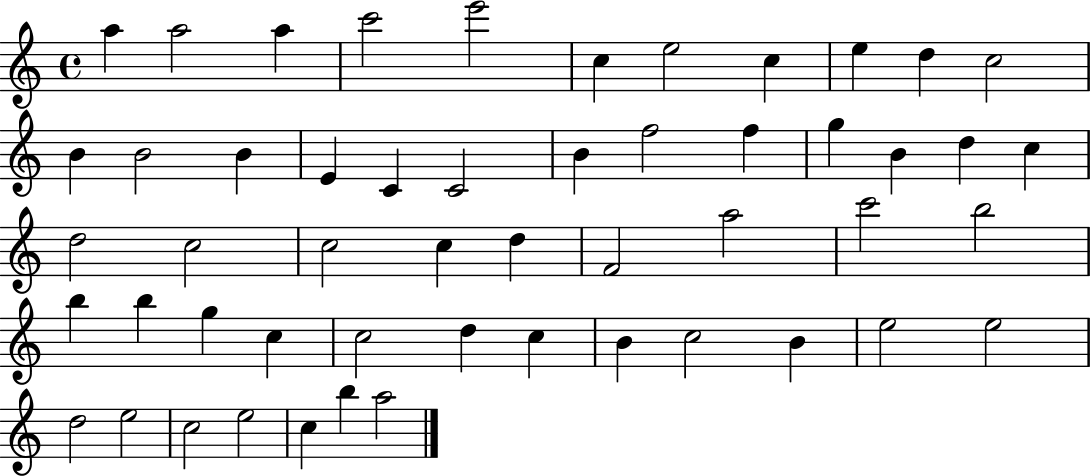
{
  \clef treble
  \time 4/4
  \defaultTimeSignature
  \key c \major
  a''4 a''2 a''4 | c'''2 e'''2 | c''4 e''2 c''4 | e''4 d''4 c''2 | \break b'4 b'2 b'4 | e'4 c'4 c'2 | b'4 f''2 f''4 | g''4 b'4 d''4 c''4 | \break d''2 c''2 | c''2 c''4 d''4 | f'2 a''2 | c'''2 b''2 | \break b''4 b''4 g''4 c''4 | c''2 d''4 c''4 | b'4 c''2 b'4 | e''2 e''2 | \break d''2 e''2 | c''2 e''2 | c''4 b''4 a''2 | \bar "|."
}